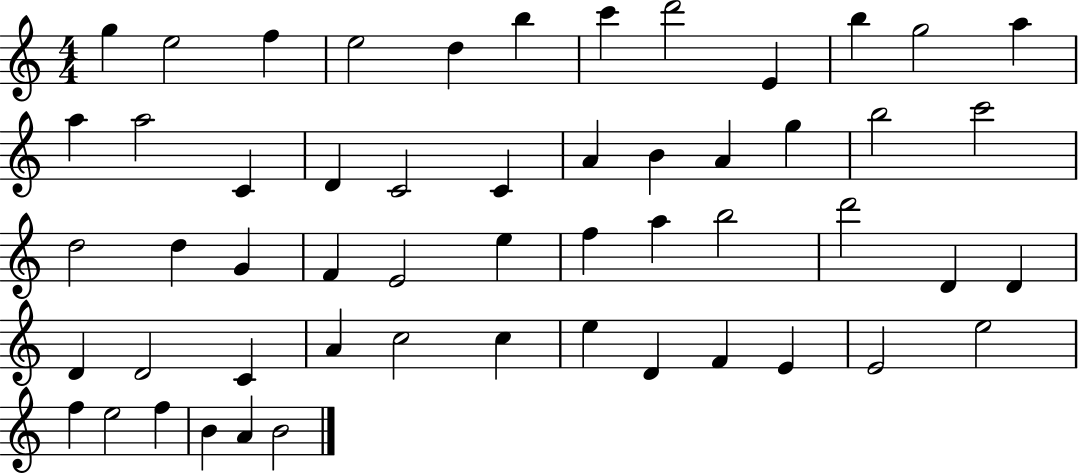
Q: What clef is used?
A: treble